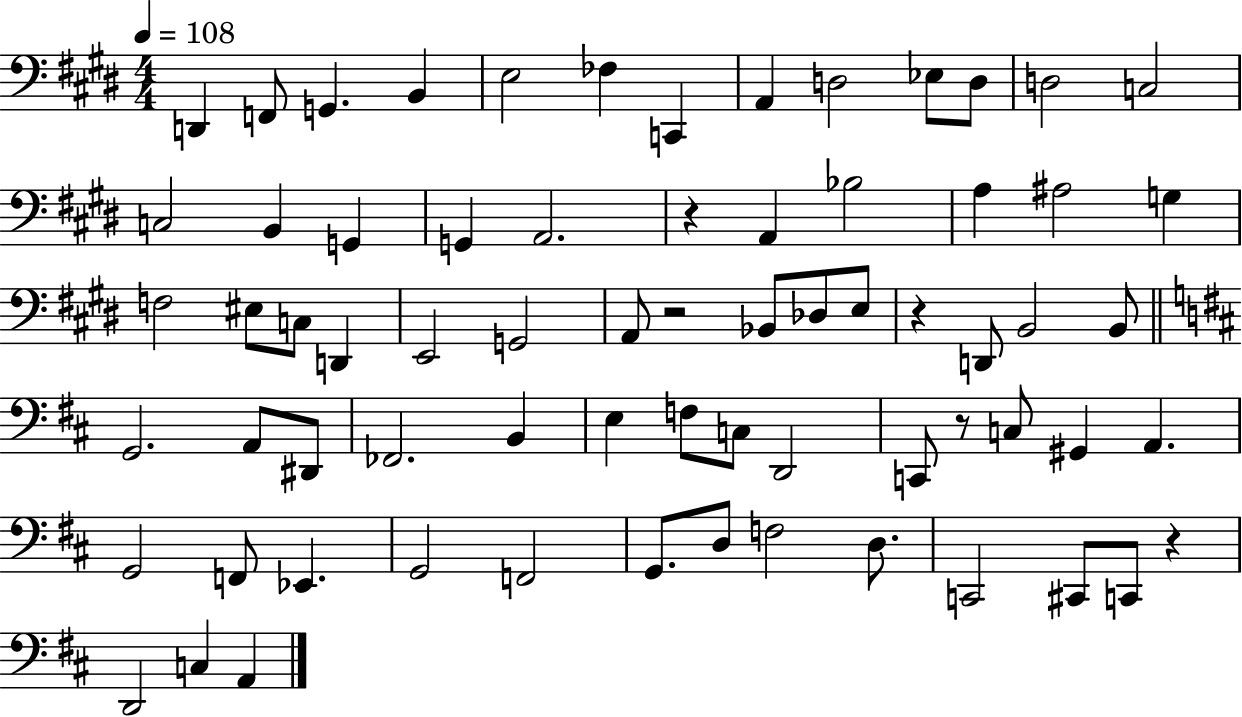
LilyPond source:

{
  \clef bass
  \numericTimeSignature
  \time 4/4
  \key e \major
  \tempo 4 = 108
  d,4 f,8 g,4. b,4 | e2 fes4 c,4 | a,4 d2 ees8 d8 | d2 c2 | \break c2 b,4 g,4 | g,4 a,2. | r4 a,4 bes2 | a4 ais2 g4 | \break f2 eis8 c8 d,4 | e,2 g,2 | a,8 r2 bes,8 des8 e8 | r4 d,8 b,2 b,8 | \break \bar "||" \break \key d \major g,2. a,8 dis,8 | fes,2. b,4 | e4 f8 c8 d,2 | c,8 r8 c8 gis,4 a,4. | \break g,2 f,8 ees,4. | g,2 f,2 | g,8. d8 f2 d8. | c,2 cis,8 c,8 r4 | \break d,2 c4 a,4 | \bar "|."
}